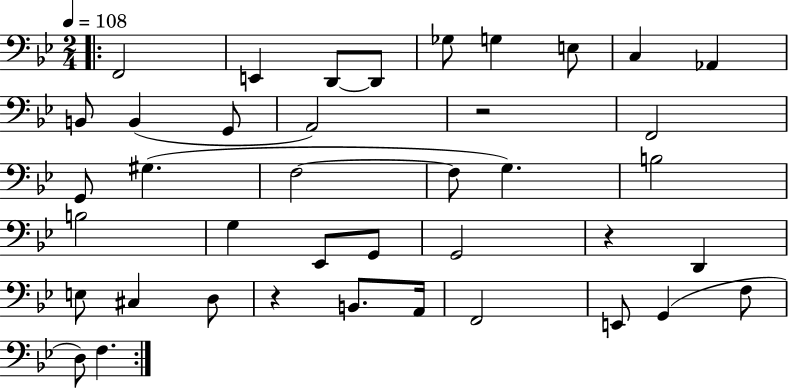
X:1
T:
M:2/4
L:1/8
Q:1/4=108
K:Bb clef=bass
|: F,,4 | =E,,2 D,,- D,, | _G, =G,2 =E, | C,2 _A,,2 |
=B,, (=B,,2 G,, | A,,4) | z4 | F,,4 |
G,, (^G,3 | F,4- | F, G,3) | =B,4 |
=B,4 | G,2 E,, G,, | G,,4 | z2 D,,2 |
=E, ^C,2 D, | z2 =B,,3/2 A,,/2 | F,,4 | =E,, (G,,2 F, |
D,) F,3 :|